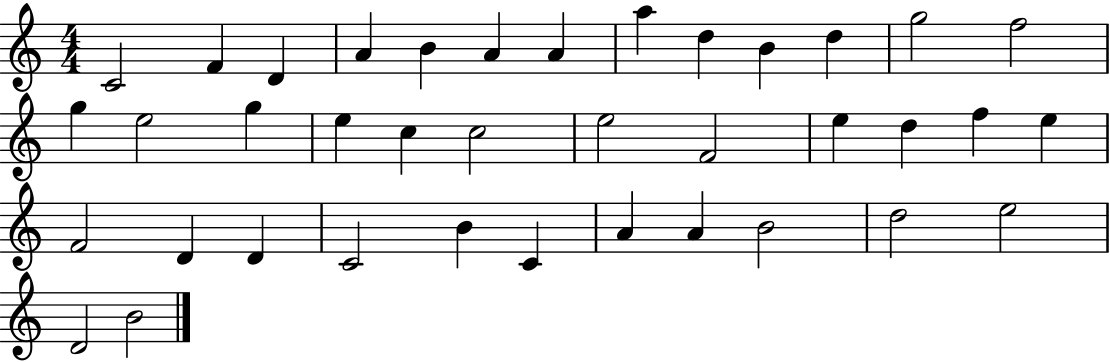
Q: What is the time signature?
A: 4/4